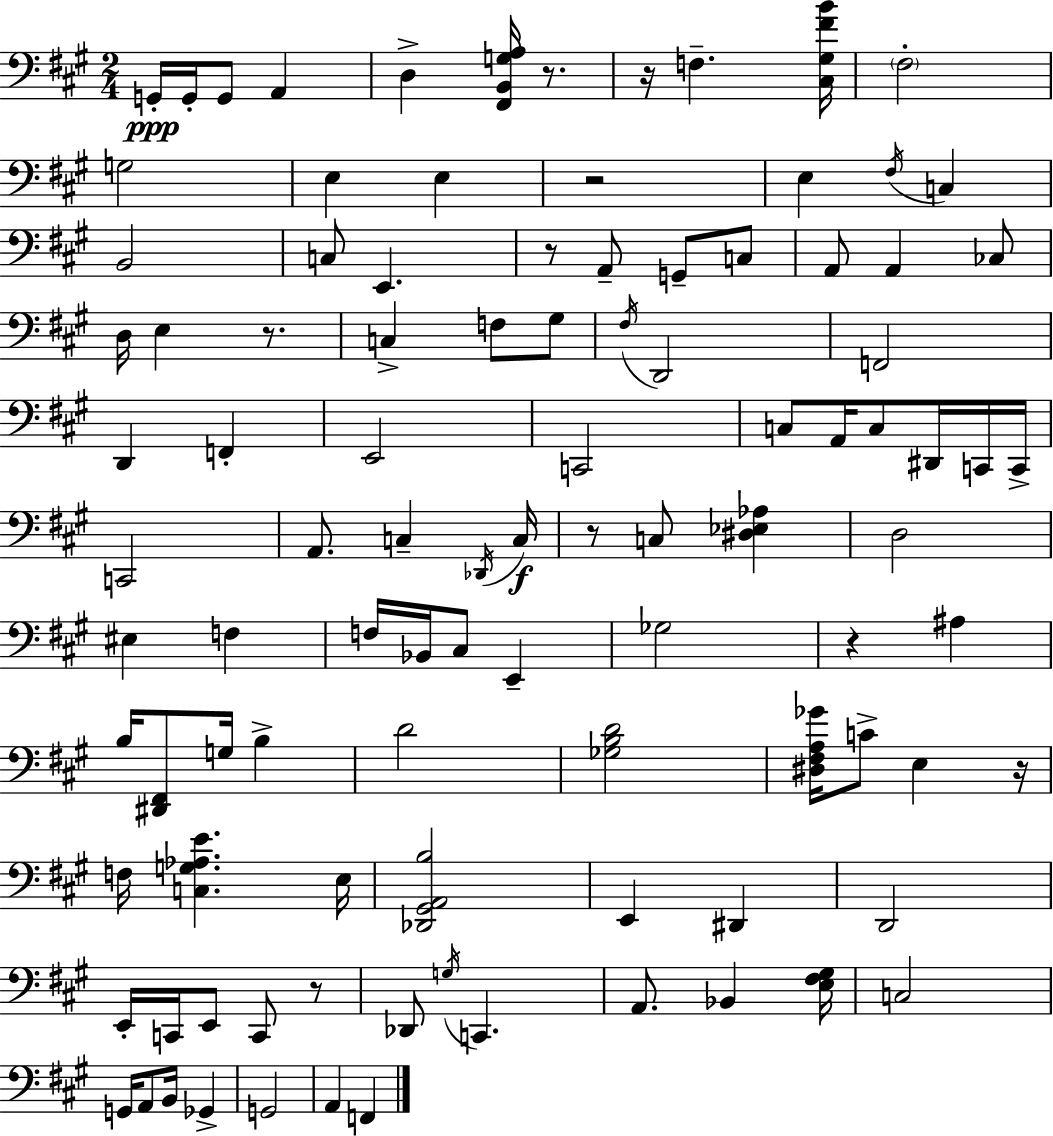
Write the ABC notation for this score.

X:1
T:
M:2/4
L:1/8
K:A clef=bass
!ppp!.=G,,/2 .=G,,/2 =G,, A,,2 | !accent!D,2 [F,,B,,=G,A,]/2 z3/2 | z/2 !tenuto!=F,3 [C,G,^FB]/2 | .F,4 |
=G,4 | E,2 E,2 | z4 | E,2 {/F,/2} =C,2 |
B,,4 | =C, E,,3 | z !tenuto!A,, !tenuto!=G,, =C, | A,, A,,2 _C, |
D,/2 E,2 z3/2 | !accent!=C,2 =F, G, | {/F,/2} D,,4 | =F,,4 |
D,,2 .=F,,2 | E,,4 | =C,,4 | =C, A,,/2 =C, ^D,,/2 =C,,/2 !accent!=C,,/2 |
=C,,4 | A,,3/2 !tenuto!=C,2 {/_D,,/2} !f!=C,/2 | z =C, [^D,_E,_A,]2 | D,4 |
^E,2 =F,2 | =F,/2 _B,,/2 C, !tenuto!E,,2 | _G,4 | z2 ^A,2 |
B,/2 [^D,,F,,] =G,/2 !accent!B,2 | D4 | [_G,B,D]4 | [^D,F,A,_G]/2 !accent!=C E,2 z/2 |
=F,/2 [=C,=G,_A,E]3 E,/2 | [_D,,G,,A,,B,]4 | E,,2 ^D,,2 | D,,4 |
.E,,/2 =C,,/2 E,, =C,, z | _D,, {/=G,/2} =C,,3 | A,,3/2 _B,,2 [E,F,G,]/2 | =C,4 |
=G,,/2 A,, B,,/2 !accent!_G,,2 | =G,,4 | A,,2 =F,,2 |]